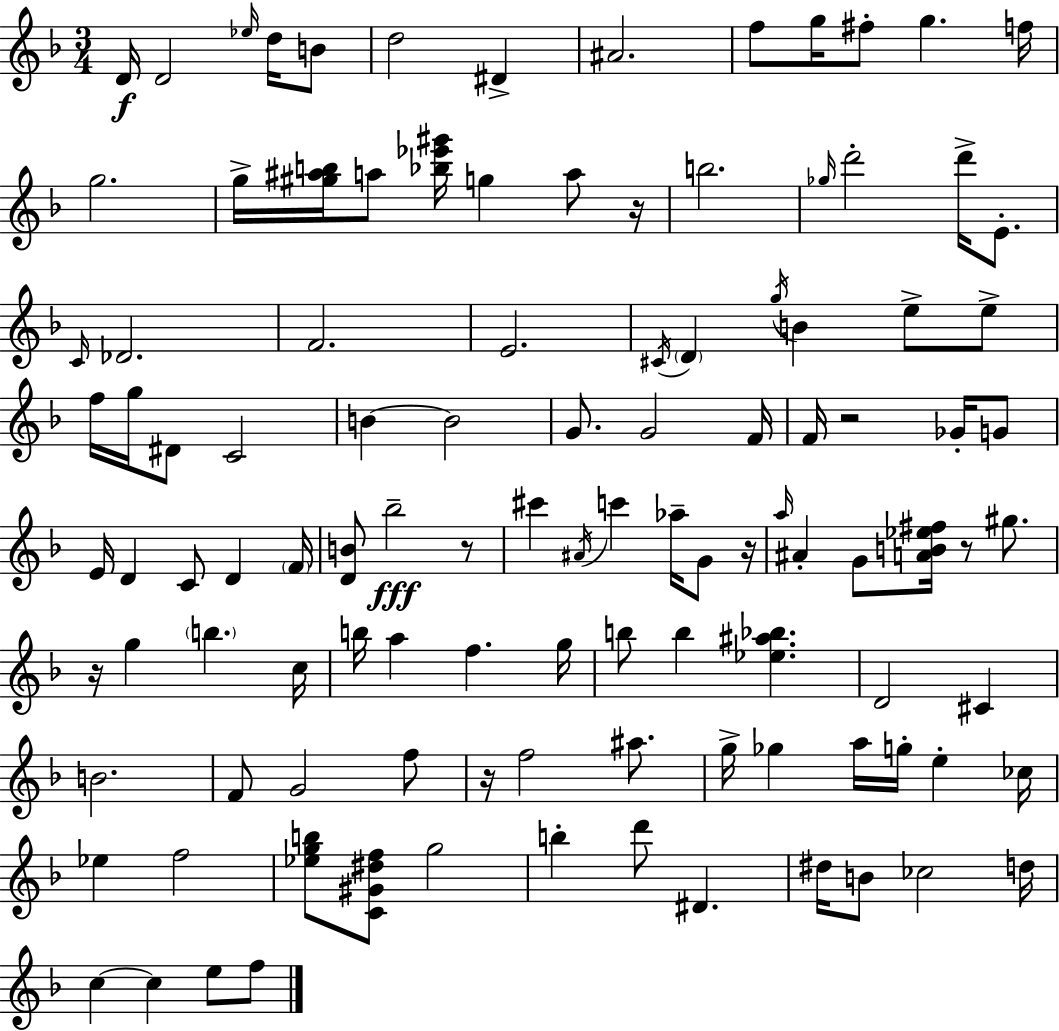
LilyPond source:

{
  \clef treble
  \numericTimeSignature
  \time 3/4
  \key f \major
  d'16\f d'2 \grace { ees''16 } d''16 b'8 | d''2 dis'4-> | ais'2. | f''8 g''16 fis''8-. g''4. f''16 | \break g''2. | g''16-> <gis'' ais'' b''>16 a''8 <bes'' ees''' gis'''>16 g''4 a''8 r16 | b''2. | \grace { ges''16 } d'''2-. d'''16-> e'8.-. | \break \grace { c'16 } des'2. | f'2. | e'2. | \acciaccatura { cis'16 } \parenthesize d'4 \acciaccatura { g''16 } b'4 e''8-> e''8-> | \break f''16 g''16 dis'8 c'2 | b'4~ b'2 | g'8. g'2 f'16 | f'16 r2 ges'16-. g'8 | \break e'16 d'4 c'8 d'4 \parenthesize f'16 | <d' b'>8 bes''2--\fff r8 | cis'''4 \acciaccatura { ais'16 } c'''4 aes''16-- g'8 r16 | \grace { a''16 } ais'4-. g'8 <a' b' ees'' fis''>16 r8 gis''8. | \break r16 g''4 \parenthesize b''4. c''16 | b''16 a''4 f''4. g''16 | b''8 b''4 <ees'' ais'' bes''>4. | d'2 cis'4 | \break b'2. | f'8 g'2 f''8 | r16 f''2 ais''8. | g''16-> ges''4 a''16 g''16-. e''4-. ces''16 | \break ees''4 f''2 | <ees'' g'' b''>8 <c' gis' dis'' f''>8 g''2 | b''4-. d'''8 dis'4. | dis''16 b'8 ces''2 d''16 | \break c''4~ c''4 e''8 f''8 | \bar "|."
}